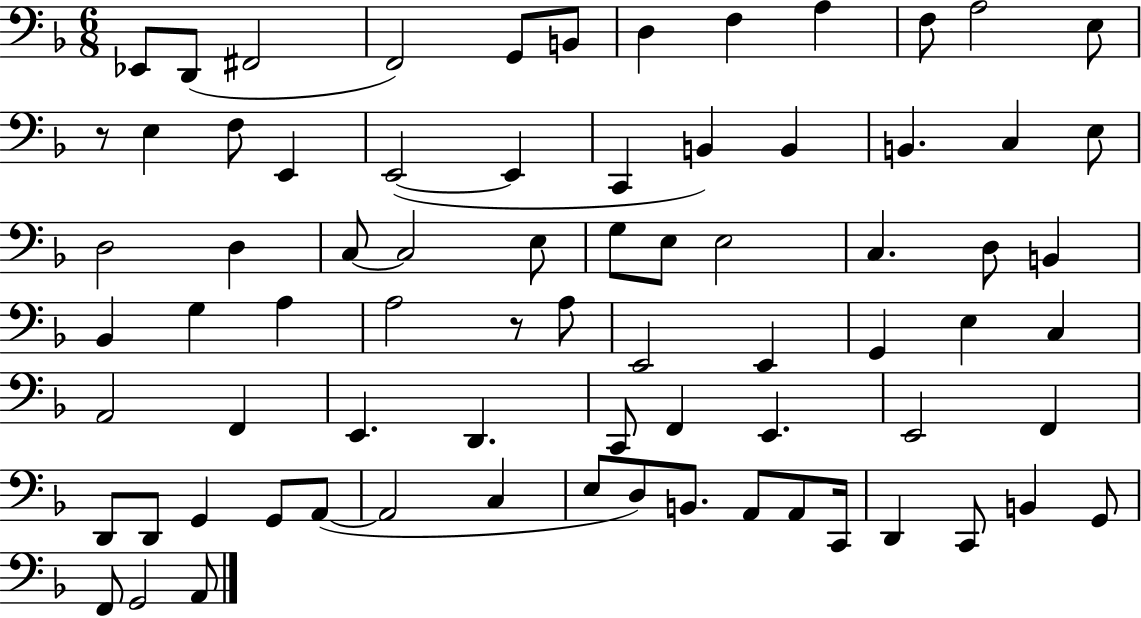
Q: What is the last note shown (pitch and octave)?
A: A2